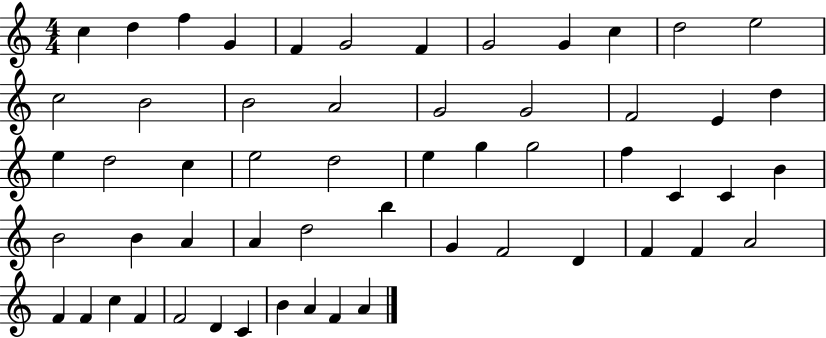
X:1
T:
M:4/4
L:1/8
K:C
c2 d2 f2 G2 | F2 G4 F2 | G4 G2 c2 | d4 e4 |
c4 B4 | B4 A4 | G4 G4 | F4 E2 d2 |
e2 d4 c2 | e4 d4 | e2 g2 g4 | f2 C2 C2 B2 |
B4 B2 A2 | A2 d4 b2 | G2 F4 D2 | F2 F2 A4 |
F2 F2 c2 F2 | F4 D2 C2 | B2 A2 F2 A2 |]